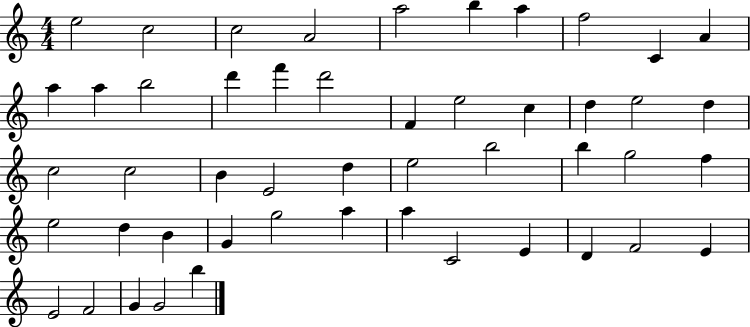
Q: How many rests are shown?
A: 0